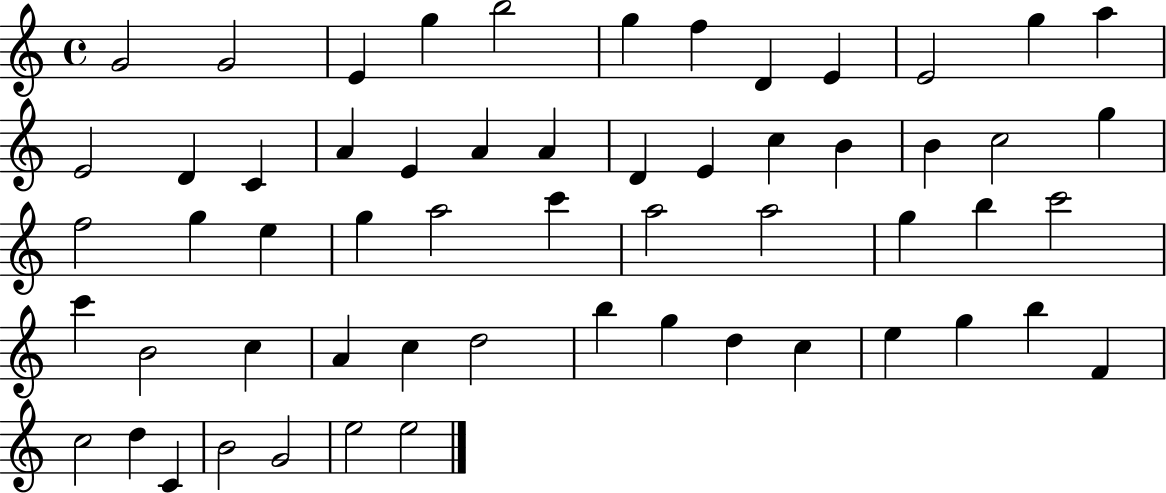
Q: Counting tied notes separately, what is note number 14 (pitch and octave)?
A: D4